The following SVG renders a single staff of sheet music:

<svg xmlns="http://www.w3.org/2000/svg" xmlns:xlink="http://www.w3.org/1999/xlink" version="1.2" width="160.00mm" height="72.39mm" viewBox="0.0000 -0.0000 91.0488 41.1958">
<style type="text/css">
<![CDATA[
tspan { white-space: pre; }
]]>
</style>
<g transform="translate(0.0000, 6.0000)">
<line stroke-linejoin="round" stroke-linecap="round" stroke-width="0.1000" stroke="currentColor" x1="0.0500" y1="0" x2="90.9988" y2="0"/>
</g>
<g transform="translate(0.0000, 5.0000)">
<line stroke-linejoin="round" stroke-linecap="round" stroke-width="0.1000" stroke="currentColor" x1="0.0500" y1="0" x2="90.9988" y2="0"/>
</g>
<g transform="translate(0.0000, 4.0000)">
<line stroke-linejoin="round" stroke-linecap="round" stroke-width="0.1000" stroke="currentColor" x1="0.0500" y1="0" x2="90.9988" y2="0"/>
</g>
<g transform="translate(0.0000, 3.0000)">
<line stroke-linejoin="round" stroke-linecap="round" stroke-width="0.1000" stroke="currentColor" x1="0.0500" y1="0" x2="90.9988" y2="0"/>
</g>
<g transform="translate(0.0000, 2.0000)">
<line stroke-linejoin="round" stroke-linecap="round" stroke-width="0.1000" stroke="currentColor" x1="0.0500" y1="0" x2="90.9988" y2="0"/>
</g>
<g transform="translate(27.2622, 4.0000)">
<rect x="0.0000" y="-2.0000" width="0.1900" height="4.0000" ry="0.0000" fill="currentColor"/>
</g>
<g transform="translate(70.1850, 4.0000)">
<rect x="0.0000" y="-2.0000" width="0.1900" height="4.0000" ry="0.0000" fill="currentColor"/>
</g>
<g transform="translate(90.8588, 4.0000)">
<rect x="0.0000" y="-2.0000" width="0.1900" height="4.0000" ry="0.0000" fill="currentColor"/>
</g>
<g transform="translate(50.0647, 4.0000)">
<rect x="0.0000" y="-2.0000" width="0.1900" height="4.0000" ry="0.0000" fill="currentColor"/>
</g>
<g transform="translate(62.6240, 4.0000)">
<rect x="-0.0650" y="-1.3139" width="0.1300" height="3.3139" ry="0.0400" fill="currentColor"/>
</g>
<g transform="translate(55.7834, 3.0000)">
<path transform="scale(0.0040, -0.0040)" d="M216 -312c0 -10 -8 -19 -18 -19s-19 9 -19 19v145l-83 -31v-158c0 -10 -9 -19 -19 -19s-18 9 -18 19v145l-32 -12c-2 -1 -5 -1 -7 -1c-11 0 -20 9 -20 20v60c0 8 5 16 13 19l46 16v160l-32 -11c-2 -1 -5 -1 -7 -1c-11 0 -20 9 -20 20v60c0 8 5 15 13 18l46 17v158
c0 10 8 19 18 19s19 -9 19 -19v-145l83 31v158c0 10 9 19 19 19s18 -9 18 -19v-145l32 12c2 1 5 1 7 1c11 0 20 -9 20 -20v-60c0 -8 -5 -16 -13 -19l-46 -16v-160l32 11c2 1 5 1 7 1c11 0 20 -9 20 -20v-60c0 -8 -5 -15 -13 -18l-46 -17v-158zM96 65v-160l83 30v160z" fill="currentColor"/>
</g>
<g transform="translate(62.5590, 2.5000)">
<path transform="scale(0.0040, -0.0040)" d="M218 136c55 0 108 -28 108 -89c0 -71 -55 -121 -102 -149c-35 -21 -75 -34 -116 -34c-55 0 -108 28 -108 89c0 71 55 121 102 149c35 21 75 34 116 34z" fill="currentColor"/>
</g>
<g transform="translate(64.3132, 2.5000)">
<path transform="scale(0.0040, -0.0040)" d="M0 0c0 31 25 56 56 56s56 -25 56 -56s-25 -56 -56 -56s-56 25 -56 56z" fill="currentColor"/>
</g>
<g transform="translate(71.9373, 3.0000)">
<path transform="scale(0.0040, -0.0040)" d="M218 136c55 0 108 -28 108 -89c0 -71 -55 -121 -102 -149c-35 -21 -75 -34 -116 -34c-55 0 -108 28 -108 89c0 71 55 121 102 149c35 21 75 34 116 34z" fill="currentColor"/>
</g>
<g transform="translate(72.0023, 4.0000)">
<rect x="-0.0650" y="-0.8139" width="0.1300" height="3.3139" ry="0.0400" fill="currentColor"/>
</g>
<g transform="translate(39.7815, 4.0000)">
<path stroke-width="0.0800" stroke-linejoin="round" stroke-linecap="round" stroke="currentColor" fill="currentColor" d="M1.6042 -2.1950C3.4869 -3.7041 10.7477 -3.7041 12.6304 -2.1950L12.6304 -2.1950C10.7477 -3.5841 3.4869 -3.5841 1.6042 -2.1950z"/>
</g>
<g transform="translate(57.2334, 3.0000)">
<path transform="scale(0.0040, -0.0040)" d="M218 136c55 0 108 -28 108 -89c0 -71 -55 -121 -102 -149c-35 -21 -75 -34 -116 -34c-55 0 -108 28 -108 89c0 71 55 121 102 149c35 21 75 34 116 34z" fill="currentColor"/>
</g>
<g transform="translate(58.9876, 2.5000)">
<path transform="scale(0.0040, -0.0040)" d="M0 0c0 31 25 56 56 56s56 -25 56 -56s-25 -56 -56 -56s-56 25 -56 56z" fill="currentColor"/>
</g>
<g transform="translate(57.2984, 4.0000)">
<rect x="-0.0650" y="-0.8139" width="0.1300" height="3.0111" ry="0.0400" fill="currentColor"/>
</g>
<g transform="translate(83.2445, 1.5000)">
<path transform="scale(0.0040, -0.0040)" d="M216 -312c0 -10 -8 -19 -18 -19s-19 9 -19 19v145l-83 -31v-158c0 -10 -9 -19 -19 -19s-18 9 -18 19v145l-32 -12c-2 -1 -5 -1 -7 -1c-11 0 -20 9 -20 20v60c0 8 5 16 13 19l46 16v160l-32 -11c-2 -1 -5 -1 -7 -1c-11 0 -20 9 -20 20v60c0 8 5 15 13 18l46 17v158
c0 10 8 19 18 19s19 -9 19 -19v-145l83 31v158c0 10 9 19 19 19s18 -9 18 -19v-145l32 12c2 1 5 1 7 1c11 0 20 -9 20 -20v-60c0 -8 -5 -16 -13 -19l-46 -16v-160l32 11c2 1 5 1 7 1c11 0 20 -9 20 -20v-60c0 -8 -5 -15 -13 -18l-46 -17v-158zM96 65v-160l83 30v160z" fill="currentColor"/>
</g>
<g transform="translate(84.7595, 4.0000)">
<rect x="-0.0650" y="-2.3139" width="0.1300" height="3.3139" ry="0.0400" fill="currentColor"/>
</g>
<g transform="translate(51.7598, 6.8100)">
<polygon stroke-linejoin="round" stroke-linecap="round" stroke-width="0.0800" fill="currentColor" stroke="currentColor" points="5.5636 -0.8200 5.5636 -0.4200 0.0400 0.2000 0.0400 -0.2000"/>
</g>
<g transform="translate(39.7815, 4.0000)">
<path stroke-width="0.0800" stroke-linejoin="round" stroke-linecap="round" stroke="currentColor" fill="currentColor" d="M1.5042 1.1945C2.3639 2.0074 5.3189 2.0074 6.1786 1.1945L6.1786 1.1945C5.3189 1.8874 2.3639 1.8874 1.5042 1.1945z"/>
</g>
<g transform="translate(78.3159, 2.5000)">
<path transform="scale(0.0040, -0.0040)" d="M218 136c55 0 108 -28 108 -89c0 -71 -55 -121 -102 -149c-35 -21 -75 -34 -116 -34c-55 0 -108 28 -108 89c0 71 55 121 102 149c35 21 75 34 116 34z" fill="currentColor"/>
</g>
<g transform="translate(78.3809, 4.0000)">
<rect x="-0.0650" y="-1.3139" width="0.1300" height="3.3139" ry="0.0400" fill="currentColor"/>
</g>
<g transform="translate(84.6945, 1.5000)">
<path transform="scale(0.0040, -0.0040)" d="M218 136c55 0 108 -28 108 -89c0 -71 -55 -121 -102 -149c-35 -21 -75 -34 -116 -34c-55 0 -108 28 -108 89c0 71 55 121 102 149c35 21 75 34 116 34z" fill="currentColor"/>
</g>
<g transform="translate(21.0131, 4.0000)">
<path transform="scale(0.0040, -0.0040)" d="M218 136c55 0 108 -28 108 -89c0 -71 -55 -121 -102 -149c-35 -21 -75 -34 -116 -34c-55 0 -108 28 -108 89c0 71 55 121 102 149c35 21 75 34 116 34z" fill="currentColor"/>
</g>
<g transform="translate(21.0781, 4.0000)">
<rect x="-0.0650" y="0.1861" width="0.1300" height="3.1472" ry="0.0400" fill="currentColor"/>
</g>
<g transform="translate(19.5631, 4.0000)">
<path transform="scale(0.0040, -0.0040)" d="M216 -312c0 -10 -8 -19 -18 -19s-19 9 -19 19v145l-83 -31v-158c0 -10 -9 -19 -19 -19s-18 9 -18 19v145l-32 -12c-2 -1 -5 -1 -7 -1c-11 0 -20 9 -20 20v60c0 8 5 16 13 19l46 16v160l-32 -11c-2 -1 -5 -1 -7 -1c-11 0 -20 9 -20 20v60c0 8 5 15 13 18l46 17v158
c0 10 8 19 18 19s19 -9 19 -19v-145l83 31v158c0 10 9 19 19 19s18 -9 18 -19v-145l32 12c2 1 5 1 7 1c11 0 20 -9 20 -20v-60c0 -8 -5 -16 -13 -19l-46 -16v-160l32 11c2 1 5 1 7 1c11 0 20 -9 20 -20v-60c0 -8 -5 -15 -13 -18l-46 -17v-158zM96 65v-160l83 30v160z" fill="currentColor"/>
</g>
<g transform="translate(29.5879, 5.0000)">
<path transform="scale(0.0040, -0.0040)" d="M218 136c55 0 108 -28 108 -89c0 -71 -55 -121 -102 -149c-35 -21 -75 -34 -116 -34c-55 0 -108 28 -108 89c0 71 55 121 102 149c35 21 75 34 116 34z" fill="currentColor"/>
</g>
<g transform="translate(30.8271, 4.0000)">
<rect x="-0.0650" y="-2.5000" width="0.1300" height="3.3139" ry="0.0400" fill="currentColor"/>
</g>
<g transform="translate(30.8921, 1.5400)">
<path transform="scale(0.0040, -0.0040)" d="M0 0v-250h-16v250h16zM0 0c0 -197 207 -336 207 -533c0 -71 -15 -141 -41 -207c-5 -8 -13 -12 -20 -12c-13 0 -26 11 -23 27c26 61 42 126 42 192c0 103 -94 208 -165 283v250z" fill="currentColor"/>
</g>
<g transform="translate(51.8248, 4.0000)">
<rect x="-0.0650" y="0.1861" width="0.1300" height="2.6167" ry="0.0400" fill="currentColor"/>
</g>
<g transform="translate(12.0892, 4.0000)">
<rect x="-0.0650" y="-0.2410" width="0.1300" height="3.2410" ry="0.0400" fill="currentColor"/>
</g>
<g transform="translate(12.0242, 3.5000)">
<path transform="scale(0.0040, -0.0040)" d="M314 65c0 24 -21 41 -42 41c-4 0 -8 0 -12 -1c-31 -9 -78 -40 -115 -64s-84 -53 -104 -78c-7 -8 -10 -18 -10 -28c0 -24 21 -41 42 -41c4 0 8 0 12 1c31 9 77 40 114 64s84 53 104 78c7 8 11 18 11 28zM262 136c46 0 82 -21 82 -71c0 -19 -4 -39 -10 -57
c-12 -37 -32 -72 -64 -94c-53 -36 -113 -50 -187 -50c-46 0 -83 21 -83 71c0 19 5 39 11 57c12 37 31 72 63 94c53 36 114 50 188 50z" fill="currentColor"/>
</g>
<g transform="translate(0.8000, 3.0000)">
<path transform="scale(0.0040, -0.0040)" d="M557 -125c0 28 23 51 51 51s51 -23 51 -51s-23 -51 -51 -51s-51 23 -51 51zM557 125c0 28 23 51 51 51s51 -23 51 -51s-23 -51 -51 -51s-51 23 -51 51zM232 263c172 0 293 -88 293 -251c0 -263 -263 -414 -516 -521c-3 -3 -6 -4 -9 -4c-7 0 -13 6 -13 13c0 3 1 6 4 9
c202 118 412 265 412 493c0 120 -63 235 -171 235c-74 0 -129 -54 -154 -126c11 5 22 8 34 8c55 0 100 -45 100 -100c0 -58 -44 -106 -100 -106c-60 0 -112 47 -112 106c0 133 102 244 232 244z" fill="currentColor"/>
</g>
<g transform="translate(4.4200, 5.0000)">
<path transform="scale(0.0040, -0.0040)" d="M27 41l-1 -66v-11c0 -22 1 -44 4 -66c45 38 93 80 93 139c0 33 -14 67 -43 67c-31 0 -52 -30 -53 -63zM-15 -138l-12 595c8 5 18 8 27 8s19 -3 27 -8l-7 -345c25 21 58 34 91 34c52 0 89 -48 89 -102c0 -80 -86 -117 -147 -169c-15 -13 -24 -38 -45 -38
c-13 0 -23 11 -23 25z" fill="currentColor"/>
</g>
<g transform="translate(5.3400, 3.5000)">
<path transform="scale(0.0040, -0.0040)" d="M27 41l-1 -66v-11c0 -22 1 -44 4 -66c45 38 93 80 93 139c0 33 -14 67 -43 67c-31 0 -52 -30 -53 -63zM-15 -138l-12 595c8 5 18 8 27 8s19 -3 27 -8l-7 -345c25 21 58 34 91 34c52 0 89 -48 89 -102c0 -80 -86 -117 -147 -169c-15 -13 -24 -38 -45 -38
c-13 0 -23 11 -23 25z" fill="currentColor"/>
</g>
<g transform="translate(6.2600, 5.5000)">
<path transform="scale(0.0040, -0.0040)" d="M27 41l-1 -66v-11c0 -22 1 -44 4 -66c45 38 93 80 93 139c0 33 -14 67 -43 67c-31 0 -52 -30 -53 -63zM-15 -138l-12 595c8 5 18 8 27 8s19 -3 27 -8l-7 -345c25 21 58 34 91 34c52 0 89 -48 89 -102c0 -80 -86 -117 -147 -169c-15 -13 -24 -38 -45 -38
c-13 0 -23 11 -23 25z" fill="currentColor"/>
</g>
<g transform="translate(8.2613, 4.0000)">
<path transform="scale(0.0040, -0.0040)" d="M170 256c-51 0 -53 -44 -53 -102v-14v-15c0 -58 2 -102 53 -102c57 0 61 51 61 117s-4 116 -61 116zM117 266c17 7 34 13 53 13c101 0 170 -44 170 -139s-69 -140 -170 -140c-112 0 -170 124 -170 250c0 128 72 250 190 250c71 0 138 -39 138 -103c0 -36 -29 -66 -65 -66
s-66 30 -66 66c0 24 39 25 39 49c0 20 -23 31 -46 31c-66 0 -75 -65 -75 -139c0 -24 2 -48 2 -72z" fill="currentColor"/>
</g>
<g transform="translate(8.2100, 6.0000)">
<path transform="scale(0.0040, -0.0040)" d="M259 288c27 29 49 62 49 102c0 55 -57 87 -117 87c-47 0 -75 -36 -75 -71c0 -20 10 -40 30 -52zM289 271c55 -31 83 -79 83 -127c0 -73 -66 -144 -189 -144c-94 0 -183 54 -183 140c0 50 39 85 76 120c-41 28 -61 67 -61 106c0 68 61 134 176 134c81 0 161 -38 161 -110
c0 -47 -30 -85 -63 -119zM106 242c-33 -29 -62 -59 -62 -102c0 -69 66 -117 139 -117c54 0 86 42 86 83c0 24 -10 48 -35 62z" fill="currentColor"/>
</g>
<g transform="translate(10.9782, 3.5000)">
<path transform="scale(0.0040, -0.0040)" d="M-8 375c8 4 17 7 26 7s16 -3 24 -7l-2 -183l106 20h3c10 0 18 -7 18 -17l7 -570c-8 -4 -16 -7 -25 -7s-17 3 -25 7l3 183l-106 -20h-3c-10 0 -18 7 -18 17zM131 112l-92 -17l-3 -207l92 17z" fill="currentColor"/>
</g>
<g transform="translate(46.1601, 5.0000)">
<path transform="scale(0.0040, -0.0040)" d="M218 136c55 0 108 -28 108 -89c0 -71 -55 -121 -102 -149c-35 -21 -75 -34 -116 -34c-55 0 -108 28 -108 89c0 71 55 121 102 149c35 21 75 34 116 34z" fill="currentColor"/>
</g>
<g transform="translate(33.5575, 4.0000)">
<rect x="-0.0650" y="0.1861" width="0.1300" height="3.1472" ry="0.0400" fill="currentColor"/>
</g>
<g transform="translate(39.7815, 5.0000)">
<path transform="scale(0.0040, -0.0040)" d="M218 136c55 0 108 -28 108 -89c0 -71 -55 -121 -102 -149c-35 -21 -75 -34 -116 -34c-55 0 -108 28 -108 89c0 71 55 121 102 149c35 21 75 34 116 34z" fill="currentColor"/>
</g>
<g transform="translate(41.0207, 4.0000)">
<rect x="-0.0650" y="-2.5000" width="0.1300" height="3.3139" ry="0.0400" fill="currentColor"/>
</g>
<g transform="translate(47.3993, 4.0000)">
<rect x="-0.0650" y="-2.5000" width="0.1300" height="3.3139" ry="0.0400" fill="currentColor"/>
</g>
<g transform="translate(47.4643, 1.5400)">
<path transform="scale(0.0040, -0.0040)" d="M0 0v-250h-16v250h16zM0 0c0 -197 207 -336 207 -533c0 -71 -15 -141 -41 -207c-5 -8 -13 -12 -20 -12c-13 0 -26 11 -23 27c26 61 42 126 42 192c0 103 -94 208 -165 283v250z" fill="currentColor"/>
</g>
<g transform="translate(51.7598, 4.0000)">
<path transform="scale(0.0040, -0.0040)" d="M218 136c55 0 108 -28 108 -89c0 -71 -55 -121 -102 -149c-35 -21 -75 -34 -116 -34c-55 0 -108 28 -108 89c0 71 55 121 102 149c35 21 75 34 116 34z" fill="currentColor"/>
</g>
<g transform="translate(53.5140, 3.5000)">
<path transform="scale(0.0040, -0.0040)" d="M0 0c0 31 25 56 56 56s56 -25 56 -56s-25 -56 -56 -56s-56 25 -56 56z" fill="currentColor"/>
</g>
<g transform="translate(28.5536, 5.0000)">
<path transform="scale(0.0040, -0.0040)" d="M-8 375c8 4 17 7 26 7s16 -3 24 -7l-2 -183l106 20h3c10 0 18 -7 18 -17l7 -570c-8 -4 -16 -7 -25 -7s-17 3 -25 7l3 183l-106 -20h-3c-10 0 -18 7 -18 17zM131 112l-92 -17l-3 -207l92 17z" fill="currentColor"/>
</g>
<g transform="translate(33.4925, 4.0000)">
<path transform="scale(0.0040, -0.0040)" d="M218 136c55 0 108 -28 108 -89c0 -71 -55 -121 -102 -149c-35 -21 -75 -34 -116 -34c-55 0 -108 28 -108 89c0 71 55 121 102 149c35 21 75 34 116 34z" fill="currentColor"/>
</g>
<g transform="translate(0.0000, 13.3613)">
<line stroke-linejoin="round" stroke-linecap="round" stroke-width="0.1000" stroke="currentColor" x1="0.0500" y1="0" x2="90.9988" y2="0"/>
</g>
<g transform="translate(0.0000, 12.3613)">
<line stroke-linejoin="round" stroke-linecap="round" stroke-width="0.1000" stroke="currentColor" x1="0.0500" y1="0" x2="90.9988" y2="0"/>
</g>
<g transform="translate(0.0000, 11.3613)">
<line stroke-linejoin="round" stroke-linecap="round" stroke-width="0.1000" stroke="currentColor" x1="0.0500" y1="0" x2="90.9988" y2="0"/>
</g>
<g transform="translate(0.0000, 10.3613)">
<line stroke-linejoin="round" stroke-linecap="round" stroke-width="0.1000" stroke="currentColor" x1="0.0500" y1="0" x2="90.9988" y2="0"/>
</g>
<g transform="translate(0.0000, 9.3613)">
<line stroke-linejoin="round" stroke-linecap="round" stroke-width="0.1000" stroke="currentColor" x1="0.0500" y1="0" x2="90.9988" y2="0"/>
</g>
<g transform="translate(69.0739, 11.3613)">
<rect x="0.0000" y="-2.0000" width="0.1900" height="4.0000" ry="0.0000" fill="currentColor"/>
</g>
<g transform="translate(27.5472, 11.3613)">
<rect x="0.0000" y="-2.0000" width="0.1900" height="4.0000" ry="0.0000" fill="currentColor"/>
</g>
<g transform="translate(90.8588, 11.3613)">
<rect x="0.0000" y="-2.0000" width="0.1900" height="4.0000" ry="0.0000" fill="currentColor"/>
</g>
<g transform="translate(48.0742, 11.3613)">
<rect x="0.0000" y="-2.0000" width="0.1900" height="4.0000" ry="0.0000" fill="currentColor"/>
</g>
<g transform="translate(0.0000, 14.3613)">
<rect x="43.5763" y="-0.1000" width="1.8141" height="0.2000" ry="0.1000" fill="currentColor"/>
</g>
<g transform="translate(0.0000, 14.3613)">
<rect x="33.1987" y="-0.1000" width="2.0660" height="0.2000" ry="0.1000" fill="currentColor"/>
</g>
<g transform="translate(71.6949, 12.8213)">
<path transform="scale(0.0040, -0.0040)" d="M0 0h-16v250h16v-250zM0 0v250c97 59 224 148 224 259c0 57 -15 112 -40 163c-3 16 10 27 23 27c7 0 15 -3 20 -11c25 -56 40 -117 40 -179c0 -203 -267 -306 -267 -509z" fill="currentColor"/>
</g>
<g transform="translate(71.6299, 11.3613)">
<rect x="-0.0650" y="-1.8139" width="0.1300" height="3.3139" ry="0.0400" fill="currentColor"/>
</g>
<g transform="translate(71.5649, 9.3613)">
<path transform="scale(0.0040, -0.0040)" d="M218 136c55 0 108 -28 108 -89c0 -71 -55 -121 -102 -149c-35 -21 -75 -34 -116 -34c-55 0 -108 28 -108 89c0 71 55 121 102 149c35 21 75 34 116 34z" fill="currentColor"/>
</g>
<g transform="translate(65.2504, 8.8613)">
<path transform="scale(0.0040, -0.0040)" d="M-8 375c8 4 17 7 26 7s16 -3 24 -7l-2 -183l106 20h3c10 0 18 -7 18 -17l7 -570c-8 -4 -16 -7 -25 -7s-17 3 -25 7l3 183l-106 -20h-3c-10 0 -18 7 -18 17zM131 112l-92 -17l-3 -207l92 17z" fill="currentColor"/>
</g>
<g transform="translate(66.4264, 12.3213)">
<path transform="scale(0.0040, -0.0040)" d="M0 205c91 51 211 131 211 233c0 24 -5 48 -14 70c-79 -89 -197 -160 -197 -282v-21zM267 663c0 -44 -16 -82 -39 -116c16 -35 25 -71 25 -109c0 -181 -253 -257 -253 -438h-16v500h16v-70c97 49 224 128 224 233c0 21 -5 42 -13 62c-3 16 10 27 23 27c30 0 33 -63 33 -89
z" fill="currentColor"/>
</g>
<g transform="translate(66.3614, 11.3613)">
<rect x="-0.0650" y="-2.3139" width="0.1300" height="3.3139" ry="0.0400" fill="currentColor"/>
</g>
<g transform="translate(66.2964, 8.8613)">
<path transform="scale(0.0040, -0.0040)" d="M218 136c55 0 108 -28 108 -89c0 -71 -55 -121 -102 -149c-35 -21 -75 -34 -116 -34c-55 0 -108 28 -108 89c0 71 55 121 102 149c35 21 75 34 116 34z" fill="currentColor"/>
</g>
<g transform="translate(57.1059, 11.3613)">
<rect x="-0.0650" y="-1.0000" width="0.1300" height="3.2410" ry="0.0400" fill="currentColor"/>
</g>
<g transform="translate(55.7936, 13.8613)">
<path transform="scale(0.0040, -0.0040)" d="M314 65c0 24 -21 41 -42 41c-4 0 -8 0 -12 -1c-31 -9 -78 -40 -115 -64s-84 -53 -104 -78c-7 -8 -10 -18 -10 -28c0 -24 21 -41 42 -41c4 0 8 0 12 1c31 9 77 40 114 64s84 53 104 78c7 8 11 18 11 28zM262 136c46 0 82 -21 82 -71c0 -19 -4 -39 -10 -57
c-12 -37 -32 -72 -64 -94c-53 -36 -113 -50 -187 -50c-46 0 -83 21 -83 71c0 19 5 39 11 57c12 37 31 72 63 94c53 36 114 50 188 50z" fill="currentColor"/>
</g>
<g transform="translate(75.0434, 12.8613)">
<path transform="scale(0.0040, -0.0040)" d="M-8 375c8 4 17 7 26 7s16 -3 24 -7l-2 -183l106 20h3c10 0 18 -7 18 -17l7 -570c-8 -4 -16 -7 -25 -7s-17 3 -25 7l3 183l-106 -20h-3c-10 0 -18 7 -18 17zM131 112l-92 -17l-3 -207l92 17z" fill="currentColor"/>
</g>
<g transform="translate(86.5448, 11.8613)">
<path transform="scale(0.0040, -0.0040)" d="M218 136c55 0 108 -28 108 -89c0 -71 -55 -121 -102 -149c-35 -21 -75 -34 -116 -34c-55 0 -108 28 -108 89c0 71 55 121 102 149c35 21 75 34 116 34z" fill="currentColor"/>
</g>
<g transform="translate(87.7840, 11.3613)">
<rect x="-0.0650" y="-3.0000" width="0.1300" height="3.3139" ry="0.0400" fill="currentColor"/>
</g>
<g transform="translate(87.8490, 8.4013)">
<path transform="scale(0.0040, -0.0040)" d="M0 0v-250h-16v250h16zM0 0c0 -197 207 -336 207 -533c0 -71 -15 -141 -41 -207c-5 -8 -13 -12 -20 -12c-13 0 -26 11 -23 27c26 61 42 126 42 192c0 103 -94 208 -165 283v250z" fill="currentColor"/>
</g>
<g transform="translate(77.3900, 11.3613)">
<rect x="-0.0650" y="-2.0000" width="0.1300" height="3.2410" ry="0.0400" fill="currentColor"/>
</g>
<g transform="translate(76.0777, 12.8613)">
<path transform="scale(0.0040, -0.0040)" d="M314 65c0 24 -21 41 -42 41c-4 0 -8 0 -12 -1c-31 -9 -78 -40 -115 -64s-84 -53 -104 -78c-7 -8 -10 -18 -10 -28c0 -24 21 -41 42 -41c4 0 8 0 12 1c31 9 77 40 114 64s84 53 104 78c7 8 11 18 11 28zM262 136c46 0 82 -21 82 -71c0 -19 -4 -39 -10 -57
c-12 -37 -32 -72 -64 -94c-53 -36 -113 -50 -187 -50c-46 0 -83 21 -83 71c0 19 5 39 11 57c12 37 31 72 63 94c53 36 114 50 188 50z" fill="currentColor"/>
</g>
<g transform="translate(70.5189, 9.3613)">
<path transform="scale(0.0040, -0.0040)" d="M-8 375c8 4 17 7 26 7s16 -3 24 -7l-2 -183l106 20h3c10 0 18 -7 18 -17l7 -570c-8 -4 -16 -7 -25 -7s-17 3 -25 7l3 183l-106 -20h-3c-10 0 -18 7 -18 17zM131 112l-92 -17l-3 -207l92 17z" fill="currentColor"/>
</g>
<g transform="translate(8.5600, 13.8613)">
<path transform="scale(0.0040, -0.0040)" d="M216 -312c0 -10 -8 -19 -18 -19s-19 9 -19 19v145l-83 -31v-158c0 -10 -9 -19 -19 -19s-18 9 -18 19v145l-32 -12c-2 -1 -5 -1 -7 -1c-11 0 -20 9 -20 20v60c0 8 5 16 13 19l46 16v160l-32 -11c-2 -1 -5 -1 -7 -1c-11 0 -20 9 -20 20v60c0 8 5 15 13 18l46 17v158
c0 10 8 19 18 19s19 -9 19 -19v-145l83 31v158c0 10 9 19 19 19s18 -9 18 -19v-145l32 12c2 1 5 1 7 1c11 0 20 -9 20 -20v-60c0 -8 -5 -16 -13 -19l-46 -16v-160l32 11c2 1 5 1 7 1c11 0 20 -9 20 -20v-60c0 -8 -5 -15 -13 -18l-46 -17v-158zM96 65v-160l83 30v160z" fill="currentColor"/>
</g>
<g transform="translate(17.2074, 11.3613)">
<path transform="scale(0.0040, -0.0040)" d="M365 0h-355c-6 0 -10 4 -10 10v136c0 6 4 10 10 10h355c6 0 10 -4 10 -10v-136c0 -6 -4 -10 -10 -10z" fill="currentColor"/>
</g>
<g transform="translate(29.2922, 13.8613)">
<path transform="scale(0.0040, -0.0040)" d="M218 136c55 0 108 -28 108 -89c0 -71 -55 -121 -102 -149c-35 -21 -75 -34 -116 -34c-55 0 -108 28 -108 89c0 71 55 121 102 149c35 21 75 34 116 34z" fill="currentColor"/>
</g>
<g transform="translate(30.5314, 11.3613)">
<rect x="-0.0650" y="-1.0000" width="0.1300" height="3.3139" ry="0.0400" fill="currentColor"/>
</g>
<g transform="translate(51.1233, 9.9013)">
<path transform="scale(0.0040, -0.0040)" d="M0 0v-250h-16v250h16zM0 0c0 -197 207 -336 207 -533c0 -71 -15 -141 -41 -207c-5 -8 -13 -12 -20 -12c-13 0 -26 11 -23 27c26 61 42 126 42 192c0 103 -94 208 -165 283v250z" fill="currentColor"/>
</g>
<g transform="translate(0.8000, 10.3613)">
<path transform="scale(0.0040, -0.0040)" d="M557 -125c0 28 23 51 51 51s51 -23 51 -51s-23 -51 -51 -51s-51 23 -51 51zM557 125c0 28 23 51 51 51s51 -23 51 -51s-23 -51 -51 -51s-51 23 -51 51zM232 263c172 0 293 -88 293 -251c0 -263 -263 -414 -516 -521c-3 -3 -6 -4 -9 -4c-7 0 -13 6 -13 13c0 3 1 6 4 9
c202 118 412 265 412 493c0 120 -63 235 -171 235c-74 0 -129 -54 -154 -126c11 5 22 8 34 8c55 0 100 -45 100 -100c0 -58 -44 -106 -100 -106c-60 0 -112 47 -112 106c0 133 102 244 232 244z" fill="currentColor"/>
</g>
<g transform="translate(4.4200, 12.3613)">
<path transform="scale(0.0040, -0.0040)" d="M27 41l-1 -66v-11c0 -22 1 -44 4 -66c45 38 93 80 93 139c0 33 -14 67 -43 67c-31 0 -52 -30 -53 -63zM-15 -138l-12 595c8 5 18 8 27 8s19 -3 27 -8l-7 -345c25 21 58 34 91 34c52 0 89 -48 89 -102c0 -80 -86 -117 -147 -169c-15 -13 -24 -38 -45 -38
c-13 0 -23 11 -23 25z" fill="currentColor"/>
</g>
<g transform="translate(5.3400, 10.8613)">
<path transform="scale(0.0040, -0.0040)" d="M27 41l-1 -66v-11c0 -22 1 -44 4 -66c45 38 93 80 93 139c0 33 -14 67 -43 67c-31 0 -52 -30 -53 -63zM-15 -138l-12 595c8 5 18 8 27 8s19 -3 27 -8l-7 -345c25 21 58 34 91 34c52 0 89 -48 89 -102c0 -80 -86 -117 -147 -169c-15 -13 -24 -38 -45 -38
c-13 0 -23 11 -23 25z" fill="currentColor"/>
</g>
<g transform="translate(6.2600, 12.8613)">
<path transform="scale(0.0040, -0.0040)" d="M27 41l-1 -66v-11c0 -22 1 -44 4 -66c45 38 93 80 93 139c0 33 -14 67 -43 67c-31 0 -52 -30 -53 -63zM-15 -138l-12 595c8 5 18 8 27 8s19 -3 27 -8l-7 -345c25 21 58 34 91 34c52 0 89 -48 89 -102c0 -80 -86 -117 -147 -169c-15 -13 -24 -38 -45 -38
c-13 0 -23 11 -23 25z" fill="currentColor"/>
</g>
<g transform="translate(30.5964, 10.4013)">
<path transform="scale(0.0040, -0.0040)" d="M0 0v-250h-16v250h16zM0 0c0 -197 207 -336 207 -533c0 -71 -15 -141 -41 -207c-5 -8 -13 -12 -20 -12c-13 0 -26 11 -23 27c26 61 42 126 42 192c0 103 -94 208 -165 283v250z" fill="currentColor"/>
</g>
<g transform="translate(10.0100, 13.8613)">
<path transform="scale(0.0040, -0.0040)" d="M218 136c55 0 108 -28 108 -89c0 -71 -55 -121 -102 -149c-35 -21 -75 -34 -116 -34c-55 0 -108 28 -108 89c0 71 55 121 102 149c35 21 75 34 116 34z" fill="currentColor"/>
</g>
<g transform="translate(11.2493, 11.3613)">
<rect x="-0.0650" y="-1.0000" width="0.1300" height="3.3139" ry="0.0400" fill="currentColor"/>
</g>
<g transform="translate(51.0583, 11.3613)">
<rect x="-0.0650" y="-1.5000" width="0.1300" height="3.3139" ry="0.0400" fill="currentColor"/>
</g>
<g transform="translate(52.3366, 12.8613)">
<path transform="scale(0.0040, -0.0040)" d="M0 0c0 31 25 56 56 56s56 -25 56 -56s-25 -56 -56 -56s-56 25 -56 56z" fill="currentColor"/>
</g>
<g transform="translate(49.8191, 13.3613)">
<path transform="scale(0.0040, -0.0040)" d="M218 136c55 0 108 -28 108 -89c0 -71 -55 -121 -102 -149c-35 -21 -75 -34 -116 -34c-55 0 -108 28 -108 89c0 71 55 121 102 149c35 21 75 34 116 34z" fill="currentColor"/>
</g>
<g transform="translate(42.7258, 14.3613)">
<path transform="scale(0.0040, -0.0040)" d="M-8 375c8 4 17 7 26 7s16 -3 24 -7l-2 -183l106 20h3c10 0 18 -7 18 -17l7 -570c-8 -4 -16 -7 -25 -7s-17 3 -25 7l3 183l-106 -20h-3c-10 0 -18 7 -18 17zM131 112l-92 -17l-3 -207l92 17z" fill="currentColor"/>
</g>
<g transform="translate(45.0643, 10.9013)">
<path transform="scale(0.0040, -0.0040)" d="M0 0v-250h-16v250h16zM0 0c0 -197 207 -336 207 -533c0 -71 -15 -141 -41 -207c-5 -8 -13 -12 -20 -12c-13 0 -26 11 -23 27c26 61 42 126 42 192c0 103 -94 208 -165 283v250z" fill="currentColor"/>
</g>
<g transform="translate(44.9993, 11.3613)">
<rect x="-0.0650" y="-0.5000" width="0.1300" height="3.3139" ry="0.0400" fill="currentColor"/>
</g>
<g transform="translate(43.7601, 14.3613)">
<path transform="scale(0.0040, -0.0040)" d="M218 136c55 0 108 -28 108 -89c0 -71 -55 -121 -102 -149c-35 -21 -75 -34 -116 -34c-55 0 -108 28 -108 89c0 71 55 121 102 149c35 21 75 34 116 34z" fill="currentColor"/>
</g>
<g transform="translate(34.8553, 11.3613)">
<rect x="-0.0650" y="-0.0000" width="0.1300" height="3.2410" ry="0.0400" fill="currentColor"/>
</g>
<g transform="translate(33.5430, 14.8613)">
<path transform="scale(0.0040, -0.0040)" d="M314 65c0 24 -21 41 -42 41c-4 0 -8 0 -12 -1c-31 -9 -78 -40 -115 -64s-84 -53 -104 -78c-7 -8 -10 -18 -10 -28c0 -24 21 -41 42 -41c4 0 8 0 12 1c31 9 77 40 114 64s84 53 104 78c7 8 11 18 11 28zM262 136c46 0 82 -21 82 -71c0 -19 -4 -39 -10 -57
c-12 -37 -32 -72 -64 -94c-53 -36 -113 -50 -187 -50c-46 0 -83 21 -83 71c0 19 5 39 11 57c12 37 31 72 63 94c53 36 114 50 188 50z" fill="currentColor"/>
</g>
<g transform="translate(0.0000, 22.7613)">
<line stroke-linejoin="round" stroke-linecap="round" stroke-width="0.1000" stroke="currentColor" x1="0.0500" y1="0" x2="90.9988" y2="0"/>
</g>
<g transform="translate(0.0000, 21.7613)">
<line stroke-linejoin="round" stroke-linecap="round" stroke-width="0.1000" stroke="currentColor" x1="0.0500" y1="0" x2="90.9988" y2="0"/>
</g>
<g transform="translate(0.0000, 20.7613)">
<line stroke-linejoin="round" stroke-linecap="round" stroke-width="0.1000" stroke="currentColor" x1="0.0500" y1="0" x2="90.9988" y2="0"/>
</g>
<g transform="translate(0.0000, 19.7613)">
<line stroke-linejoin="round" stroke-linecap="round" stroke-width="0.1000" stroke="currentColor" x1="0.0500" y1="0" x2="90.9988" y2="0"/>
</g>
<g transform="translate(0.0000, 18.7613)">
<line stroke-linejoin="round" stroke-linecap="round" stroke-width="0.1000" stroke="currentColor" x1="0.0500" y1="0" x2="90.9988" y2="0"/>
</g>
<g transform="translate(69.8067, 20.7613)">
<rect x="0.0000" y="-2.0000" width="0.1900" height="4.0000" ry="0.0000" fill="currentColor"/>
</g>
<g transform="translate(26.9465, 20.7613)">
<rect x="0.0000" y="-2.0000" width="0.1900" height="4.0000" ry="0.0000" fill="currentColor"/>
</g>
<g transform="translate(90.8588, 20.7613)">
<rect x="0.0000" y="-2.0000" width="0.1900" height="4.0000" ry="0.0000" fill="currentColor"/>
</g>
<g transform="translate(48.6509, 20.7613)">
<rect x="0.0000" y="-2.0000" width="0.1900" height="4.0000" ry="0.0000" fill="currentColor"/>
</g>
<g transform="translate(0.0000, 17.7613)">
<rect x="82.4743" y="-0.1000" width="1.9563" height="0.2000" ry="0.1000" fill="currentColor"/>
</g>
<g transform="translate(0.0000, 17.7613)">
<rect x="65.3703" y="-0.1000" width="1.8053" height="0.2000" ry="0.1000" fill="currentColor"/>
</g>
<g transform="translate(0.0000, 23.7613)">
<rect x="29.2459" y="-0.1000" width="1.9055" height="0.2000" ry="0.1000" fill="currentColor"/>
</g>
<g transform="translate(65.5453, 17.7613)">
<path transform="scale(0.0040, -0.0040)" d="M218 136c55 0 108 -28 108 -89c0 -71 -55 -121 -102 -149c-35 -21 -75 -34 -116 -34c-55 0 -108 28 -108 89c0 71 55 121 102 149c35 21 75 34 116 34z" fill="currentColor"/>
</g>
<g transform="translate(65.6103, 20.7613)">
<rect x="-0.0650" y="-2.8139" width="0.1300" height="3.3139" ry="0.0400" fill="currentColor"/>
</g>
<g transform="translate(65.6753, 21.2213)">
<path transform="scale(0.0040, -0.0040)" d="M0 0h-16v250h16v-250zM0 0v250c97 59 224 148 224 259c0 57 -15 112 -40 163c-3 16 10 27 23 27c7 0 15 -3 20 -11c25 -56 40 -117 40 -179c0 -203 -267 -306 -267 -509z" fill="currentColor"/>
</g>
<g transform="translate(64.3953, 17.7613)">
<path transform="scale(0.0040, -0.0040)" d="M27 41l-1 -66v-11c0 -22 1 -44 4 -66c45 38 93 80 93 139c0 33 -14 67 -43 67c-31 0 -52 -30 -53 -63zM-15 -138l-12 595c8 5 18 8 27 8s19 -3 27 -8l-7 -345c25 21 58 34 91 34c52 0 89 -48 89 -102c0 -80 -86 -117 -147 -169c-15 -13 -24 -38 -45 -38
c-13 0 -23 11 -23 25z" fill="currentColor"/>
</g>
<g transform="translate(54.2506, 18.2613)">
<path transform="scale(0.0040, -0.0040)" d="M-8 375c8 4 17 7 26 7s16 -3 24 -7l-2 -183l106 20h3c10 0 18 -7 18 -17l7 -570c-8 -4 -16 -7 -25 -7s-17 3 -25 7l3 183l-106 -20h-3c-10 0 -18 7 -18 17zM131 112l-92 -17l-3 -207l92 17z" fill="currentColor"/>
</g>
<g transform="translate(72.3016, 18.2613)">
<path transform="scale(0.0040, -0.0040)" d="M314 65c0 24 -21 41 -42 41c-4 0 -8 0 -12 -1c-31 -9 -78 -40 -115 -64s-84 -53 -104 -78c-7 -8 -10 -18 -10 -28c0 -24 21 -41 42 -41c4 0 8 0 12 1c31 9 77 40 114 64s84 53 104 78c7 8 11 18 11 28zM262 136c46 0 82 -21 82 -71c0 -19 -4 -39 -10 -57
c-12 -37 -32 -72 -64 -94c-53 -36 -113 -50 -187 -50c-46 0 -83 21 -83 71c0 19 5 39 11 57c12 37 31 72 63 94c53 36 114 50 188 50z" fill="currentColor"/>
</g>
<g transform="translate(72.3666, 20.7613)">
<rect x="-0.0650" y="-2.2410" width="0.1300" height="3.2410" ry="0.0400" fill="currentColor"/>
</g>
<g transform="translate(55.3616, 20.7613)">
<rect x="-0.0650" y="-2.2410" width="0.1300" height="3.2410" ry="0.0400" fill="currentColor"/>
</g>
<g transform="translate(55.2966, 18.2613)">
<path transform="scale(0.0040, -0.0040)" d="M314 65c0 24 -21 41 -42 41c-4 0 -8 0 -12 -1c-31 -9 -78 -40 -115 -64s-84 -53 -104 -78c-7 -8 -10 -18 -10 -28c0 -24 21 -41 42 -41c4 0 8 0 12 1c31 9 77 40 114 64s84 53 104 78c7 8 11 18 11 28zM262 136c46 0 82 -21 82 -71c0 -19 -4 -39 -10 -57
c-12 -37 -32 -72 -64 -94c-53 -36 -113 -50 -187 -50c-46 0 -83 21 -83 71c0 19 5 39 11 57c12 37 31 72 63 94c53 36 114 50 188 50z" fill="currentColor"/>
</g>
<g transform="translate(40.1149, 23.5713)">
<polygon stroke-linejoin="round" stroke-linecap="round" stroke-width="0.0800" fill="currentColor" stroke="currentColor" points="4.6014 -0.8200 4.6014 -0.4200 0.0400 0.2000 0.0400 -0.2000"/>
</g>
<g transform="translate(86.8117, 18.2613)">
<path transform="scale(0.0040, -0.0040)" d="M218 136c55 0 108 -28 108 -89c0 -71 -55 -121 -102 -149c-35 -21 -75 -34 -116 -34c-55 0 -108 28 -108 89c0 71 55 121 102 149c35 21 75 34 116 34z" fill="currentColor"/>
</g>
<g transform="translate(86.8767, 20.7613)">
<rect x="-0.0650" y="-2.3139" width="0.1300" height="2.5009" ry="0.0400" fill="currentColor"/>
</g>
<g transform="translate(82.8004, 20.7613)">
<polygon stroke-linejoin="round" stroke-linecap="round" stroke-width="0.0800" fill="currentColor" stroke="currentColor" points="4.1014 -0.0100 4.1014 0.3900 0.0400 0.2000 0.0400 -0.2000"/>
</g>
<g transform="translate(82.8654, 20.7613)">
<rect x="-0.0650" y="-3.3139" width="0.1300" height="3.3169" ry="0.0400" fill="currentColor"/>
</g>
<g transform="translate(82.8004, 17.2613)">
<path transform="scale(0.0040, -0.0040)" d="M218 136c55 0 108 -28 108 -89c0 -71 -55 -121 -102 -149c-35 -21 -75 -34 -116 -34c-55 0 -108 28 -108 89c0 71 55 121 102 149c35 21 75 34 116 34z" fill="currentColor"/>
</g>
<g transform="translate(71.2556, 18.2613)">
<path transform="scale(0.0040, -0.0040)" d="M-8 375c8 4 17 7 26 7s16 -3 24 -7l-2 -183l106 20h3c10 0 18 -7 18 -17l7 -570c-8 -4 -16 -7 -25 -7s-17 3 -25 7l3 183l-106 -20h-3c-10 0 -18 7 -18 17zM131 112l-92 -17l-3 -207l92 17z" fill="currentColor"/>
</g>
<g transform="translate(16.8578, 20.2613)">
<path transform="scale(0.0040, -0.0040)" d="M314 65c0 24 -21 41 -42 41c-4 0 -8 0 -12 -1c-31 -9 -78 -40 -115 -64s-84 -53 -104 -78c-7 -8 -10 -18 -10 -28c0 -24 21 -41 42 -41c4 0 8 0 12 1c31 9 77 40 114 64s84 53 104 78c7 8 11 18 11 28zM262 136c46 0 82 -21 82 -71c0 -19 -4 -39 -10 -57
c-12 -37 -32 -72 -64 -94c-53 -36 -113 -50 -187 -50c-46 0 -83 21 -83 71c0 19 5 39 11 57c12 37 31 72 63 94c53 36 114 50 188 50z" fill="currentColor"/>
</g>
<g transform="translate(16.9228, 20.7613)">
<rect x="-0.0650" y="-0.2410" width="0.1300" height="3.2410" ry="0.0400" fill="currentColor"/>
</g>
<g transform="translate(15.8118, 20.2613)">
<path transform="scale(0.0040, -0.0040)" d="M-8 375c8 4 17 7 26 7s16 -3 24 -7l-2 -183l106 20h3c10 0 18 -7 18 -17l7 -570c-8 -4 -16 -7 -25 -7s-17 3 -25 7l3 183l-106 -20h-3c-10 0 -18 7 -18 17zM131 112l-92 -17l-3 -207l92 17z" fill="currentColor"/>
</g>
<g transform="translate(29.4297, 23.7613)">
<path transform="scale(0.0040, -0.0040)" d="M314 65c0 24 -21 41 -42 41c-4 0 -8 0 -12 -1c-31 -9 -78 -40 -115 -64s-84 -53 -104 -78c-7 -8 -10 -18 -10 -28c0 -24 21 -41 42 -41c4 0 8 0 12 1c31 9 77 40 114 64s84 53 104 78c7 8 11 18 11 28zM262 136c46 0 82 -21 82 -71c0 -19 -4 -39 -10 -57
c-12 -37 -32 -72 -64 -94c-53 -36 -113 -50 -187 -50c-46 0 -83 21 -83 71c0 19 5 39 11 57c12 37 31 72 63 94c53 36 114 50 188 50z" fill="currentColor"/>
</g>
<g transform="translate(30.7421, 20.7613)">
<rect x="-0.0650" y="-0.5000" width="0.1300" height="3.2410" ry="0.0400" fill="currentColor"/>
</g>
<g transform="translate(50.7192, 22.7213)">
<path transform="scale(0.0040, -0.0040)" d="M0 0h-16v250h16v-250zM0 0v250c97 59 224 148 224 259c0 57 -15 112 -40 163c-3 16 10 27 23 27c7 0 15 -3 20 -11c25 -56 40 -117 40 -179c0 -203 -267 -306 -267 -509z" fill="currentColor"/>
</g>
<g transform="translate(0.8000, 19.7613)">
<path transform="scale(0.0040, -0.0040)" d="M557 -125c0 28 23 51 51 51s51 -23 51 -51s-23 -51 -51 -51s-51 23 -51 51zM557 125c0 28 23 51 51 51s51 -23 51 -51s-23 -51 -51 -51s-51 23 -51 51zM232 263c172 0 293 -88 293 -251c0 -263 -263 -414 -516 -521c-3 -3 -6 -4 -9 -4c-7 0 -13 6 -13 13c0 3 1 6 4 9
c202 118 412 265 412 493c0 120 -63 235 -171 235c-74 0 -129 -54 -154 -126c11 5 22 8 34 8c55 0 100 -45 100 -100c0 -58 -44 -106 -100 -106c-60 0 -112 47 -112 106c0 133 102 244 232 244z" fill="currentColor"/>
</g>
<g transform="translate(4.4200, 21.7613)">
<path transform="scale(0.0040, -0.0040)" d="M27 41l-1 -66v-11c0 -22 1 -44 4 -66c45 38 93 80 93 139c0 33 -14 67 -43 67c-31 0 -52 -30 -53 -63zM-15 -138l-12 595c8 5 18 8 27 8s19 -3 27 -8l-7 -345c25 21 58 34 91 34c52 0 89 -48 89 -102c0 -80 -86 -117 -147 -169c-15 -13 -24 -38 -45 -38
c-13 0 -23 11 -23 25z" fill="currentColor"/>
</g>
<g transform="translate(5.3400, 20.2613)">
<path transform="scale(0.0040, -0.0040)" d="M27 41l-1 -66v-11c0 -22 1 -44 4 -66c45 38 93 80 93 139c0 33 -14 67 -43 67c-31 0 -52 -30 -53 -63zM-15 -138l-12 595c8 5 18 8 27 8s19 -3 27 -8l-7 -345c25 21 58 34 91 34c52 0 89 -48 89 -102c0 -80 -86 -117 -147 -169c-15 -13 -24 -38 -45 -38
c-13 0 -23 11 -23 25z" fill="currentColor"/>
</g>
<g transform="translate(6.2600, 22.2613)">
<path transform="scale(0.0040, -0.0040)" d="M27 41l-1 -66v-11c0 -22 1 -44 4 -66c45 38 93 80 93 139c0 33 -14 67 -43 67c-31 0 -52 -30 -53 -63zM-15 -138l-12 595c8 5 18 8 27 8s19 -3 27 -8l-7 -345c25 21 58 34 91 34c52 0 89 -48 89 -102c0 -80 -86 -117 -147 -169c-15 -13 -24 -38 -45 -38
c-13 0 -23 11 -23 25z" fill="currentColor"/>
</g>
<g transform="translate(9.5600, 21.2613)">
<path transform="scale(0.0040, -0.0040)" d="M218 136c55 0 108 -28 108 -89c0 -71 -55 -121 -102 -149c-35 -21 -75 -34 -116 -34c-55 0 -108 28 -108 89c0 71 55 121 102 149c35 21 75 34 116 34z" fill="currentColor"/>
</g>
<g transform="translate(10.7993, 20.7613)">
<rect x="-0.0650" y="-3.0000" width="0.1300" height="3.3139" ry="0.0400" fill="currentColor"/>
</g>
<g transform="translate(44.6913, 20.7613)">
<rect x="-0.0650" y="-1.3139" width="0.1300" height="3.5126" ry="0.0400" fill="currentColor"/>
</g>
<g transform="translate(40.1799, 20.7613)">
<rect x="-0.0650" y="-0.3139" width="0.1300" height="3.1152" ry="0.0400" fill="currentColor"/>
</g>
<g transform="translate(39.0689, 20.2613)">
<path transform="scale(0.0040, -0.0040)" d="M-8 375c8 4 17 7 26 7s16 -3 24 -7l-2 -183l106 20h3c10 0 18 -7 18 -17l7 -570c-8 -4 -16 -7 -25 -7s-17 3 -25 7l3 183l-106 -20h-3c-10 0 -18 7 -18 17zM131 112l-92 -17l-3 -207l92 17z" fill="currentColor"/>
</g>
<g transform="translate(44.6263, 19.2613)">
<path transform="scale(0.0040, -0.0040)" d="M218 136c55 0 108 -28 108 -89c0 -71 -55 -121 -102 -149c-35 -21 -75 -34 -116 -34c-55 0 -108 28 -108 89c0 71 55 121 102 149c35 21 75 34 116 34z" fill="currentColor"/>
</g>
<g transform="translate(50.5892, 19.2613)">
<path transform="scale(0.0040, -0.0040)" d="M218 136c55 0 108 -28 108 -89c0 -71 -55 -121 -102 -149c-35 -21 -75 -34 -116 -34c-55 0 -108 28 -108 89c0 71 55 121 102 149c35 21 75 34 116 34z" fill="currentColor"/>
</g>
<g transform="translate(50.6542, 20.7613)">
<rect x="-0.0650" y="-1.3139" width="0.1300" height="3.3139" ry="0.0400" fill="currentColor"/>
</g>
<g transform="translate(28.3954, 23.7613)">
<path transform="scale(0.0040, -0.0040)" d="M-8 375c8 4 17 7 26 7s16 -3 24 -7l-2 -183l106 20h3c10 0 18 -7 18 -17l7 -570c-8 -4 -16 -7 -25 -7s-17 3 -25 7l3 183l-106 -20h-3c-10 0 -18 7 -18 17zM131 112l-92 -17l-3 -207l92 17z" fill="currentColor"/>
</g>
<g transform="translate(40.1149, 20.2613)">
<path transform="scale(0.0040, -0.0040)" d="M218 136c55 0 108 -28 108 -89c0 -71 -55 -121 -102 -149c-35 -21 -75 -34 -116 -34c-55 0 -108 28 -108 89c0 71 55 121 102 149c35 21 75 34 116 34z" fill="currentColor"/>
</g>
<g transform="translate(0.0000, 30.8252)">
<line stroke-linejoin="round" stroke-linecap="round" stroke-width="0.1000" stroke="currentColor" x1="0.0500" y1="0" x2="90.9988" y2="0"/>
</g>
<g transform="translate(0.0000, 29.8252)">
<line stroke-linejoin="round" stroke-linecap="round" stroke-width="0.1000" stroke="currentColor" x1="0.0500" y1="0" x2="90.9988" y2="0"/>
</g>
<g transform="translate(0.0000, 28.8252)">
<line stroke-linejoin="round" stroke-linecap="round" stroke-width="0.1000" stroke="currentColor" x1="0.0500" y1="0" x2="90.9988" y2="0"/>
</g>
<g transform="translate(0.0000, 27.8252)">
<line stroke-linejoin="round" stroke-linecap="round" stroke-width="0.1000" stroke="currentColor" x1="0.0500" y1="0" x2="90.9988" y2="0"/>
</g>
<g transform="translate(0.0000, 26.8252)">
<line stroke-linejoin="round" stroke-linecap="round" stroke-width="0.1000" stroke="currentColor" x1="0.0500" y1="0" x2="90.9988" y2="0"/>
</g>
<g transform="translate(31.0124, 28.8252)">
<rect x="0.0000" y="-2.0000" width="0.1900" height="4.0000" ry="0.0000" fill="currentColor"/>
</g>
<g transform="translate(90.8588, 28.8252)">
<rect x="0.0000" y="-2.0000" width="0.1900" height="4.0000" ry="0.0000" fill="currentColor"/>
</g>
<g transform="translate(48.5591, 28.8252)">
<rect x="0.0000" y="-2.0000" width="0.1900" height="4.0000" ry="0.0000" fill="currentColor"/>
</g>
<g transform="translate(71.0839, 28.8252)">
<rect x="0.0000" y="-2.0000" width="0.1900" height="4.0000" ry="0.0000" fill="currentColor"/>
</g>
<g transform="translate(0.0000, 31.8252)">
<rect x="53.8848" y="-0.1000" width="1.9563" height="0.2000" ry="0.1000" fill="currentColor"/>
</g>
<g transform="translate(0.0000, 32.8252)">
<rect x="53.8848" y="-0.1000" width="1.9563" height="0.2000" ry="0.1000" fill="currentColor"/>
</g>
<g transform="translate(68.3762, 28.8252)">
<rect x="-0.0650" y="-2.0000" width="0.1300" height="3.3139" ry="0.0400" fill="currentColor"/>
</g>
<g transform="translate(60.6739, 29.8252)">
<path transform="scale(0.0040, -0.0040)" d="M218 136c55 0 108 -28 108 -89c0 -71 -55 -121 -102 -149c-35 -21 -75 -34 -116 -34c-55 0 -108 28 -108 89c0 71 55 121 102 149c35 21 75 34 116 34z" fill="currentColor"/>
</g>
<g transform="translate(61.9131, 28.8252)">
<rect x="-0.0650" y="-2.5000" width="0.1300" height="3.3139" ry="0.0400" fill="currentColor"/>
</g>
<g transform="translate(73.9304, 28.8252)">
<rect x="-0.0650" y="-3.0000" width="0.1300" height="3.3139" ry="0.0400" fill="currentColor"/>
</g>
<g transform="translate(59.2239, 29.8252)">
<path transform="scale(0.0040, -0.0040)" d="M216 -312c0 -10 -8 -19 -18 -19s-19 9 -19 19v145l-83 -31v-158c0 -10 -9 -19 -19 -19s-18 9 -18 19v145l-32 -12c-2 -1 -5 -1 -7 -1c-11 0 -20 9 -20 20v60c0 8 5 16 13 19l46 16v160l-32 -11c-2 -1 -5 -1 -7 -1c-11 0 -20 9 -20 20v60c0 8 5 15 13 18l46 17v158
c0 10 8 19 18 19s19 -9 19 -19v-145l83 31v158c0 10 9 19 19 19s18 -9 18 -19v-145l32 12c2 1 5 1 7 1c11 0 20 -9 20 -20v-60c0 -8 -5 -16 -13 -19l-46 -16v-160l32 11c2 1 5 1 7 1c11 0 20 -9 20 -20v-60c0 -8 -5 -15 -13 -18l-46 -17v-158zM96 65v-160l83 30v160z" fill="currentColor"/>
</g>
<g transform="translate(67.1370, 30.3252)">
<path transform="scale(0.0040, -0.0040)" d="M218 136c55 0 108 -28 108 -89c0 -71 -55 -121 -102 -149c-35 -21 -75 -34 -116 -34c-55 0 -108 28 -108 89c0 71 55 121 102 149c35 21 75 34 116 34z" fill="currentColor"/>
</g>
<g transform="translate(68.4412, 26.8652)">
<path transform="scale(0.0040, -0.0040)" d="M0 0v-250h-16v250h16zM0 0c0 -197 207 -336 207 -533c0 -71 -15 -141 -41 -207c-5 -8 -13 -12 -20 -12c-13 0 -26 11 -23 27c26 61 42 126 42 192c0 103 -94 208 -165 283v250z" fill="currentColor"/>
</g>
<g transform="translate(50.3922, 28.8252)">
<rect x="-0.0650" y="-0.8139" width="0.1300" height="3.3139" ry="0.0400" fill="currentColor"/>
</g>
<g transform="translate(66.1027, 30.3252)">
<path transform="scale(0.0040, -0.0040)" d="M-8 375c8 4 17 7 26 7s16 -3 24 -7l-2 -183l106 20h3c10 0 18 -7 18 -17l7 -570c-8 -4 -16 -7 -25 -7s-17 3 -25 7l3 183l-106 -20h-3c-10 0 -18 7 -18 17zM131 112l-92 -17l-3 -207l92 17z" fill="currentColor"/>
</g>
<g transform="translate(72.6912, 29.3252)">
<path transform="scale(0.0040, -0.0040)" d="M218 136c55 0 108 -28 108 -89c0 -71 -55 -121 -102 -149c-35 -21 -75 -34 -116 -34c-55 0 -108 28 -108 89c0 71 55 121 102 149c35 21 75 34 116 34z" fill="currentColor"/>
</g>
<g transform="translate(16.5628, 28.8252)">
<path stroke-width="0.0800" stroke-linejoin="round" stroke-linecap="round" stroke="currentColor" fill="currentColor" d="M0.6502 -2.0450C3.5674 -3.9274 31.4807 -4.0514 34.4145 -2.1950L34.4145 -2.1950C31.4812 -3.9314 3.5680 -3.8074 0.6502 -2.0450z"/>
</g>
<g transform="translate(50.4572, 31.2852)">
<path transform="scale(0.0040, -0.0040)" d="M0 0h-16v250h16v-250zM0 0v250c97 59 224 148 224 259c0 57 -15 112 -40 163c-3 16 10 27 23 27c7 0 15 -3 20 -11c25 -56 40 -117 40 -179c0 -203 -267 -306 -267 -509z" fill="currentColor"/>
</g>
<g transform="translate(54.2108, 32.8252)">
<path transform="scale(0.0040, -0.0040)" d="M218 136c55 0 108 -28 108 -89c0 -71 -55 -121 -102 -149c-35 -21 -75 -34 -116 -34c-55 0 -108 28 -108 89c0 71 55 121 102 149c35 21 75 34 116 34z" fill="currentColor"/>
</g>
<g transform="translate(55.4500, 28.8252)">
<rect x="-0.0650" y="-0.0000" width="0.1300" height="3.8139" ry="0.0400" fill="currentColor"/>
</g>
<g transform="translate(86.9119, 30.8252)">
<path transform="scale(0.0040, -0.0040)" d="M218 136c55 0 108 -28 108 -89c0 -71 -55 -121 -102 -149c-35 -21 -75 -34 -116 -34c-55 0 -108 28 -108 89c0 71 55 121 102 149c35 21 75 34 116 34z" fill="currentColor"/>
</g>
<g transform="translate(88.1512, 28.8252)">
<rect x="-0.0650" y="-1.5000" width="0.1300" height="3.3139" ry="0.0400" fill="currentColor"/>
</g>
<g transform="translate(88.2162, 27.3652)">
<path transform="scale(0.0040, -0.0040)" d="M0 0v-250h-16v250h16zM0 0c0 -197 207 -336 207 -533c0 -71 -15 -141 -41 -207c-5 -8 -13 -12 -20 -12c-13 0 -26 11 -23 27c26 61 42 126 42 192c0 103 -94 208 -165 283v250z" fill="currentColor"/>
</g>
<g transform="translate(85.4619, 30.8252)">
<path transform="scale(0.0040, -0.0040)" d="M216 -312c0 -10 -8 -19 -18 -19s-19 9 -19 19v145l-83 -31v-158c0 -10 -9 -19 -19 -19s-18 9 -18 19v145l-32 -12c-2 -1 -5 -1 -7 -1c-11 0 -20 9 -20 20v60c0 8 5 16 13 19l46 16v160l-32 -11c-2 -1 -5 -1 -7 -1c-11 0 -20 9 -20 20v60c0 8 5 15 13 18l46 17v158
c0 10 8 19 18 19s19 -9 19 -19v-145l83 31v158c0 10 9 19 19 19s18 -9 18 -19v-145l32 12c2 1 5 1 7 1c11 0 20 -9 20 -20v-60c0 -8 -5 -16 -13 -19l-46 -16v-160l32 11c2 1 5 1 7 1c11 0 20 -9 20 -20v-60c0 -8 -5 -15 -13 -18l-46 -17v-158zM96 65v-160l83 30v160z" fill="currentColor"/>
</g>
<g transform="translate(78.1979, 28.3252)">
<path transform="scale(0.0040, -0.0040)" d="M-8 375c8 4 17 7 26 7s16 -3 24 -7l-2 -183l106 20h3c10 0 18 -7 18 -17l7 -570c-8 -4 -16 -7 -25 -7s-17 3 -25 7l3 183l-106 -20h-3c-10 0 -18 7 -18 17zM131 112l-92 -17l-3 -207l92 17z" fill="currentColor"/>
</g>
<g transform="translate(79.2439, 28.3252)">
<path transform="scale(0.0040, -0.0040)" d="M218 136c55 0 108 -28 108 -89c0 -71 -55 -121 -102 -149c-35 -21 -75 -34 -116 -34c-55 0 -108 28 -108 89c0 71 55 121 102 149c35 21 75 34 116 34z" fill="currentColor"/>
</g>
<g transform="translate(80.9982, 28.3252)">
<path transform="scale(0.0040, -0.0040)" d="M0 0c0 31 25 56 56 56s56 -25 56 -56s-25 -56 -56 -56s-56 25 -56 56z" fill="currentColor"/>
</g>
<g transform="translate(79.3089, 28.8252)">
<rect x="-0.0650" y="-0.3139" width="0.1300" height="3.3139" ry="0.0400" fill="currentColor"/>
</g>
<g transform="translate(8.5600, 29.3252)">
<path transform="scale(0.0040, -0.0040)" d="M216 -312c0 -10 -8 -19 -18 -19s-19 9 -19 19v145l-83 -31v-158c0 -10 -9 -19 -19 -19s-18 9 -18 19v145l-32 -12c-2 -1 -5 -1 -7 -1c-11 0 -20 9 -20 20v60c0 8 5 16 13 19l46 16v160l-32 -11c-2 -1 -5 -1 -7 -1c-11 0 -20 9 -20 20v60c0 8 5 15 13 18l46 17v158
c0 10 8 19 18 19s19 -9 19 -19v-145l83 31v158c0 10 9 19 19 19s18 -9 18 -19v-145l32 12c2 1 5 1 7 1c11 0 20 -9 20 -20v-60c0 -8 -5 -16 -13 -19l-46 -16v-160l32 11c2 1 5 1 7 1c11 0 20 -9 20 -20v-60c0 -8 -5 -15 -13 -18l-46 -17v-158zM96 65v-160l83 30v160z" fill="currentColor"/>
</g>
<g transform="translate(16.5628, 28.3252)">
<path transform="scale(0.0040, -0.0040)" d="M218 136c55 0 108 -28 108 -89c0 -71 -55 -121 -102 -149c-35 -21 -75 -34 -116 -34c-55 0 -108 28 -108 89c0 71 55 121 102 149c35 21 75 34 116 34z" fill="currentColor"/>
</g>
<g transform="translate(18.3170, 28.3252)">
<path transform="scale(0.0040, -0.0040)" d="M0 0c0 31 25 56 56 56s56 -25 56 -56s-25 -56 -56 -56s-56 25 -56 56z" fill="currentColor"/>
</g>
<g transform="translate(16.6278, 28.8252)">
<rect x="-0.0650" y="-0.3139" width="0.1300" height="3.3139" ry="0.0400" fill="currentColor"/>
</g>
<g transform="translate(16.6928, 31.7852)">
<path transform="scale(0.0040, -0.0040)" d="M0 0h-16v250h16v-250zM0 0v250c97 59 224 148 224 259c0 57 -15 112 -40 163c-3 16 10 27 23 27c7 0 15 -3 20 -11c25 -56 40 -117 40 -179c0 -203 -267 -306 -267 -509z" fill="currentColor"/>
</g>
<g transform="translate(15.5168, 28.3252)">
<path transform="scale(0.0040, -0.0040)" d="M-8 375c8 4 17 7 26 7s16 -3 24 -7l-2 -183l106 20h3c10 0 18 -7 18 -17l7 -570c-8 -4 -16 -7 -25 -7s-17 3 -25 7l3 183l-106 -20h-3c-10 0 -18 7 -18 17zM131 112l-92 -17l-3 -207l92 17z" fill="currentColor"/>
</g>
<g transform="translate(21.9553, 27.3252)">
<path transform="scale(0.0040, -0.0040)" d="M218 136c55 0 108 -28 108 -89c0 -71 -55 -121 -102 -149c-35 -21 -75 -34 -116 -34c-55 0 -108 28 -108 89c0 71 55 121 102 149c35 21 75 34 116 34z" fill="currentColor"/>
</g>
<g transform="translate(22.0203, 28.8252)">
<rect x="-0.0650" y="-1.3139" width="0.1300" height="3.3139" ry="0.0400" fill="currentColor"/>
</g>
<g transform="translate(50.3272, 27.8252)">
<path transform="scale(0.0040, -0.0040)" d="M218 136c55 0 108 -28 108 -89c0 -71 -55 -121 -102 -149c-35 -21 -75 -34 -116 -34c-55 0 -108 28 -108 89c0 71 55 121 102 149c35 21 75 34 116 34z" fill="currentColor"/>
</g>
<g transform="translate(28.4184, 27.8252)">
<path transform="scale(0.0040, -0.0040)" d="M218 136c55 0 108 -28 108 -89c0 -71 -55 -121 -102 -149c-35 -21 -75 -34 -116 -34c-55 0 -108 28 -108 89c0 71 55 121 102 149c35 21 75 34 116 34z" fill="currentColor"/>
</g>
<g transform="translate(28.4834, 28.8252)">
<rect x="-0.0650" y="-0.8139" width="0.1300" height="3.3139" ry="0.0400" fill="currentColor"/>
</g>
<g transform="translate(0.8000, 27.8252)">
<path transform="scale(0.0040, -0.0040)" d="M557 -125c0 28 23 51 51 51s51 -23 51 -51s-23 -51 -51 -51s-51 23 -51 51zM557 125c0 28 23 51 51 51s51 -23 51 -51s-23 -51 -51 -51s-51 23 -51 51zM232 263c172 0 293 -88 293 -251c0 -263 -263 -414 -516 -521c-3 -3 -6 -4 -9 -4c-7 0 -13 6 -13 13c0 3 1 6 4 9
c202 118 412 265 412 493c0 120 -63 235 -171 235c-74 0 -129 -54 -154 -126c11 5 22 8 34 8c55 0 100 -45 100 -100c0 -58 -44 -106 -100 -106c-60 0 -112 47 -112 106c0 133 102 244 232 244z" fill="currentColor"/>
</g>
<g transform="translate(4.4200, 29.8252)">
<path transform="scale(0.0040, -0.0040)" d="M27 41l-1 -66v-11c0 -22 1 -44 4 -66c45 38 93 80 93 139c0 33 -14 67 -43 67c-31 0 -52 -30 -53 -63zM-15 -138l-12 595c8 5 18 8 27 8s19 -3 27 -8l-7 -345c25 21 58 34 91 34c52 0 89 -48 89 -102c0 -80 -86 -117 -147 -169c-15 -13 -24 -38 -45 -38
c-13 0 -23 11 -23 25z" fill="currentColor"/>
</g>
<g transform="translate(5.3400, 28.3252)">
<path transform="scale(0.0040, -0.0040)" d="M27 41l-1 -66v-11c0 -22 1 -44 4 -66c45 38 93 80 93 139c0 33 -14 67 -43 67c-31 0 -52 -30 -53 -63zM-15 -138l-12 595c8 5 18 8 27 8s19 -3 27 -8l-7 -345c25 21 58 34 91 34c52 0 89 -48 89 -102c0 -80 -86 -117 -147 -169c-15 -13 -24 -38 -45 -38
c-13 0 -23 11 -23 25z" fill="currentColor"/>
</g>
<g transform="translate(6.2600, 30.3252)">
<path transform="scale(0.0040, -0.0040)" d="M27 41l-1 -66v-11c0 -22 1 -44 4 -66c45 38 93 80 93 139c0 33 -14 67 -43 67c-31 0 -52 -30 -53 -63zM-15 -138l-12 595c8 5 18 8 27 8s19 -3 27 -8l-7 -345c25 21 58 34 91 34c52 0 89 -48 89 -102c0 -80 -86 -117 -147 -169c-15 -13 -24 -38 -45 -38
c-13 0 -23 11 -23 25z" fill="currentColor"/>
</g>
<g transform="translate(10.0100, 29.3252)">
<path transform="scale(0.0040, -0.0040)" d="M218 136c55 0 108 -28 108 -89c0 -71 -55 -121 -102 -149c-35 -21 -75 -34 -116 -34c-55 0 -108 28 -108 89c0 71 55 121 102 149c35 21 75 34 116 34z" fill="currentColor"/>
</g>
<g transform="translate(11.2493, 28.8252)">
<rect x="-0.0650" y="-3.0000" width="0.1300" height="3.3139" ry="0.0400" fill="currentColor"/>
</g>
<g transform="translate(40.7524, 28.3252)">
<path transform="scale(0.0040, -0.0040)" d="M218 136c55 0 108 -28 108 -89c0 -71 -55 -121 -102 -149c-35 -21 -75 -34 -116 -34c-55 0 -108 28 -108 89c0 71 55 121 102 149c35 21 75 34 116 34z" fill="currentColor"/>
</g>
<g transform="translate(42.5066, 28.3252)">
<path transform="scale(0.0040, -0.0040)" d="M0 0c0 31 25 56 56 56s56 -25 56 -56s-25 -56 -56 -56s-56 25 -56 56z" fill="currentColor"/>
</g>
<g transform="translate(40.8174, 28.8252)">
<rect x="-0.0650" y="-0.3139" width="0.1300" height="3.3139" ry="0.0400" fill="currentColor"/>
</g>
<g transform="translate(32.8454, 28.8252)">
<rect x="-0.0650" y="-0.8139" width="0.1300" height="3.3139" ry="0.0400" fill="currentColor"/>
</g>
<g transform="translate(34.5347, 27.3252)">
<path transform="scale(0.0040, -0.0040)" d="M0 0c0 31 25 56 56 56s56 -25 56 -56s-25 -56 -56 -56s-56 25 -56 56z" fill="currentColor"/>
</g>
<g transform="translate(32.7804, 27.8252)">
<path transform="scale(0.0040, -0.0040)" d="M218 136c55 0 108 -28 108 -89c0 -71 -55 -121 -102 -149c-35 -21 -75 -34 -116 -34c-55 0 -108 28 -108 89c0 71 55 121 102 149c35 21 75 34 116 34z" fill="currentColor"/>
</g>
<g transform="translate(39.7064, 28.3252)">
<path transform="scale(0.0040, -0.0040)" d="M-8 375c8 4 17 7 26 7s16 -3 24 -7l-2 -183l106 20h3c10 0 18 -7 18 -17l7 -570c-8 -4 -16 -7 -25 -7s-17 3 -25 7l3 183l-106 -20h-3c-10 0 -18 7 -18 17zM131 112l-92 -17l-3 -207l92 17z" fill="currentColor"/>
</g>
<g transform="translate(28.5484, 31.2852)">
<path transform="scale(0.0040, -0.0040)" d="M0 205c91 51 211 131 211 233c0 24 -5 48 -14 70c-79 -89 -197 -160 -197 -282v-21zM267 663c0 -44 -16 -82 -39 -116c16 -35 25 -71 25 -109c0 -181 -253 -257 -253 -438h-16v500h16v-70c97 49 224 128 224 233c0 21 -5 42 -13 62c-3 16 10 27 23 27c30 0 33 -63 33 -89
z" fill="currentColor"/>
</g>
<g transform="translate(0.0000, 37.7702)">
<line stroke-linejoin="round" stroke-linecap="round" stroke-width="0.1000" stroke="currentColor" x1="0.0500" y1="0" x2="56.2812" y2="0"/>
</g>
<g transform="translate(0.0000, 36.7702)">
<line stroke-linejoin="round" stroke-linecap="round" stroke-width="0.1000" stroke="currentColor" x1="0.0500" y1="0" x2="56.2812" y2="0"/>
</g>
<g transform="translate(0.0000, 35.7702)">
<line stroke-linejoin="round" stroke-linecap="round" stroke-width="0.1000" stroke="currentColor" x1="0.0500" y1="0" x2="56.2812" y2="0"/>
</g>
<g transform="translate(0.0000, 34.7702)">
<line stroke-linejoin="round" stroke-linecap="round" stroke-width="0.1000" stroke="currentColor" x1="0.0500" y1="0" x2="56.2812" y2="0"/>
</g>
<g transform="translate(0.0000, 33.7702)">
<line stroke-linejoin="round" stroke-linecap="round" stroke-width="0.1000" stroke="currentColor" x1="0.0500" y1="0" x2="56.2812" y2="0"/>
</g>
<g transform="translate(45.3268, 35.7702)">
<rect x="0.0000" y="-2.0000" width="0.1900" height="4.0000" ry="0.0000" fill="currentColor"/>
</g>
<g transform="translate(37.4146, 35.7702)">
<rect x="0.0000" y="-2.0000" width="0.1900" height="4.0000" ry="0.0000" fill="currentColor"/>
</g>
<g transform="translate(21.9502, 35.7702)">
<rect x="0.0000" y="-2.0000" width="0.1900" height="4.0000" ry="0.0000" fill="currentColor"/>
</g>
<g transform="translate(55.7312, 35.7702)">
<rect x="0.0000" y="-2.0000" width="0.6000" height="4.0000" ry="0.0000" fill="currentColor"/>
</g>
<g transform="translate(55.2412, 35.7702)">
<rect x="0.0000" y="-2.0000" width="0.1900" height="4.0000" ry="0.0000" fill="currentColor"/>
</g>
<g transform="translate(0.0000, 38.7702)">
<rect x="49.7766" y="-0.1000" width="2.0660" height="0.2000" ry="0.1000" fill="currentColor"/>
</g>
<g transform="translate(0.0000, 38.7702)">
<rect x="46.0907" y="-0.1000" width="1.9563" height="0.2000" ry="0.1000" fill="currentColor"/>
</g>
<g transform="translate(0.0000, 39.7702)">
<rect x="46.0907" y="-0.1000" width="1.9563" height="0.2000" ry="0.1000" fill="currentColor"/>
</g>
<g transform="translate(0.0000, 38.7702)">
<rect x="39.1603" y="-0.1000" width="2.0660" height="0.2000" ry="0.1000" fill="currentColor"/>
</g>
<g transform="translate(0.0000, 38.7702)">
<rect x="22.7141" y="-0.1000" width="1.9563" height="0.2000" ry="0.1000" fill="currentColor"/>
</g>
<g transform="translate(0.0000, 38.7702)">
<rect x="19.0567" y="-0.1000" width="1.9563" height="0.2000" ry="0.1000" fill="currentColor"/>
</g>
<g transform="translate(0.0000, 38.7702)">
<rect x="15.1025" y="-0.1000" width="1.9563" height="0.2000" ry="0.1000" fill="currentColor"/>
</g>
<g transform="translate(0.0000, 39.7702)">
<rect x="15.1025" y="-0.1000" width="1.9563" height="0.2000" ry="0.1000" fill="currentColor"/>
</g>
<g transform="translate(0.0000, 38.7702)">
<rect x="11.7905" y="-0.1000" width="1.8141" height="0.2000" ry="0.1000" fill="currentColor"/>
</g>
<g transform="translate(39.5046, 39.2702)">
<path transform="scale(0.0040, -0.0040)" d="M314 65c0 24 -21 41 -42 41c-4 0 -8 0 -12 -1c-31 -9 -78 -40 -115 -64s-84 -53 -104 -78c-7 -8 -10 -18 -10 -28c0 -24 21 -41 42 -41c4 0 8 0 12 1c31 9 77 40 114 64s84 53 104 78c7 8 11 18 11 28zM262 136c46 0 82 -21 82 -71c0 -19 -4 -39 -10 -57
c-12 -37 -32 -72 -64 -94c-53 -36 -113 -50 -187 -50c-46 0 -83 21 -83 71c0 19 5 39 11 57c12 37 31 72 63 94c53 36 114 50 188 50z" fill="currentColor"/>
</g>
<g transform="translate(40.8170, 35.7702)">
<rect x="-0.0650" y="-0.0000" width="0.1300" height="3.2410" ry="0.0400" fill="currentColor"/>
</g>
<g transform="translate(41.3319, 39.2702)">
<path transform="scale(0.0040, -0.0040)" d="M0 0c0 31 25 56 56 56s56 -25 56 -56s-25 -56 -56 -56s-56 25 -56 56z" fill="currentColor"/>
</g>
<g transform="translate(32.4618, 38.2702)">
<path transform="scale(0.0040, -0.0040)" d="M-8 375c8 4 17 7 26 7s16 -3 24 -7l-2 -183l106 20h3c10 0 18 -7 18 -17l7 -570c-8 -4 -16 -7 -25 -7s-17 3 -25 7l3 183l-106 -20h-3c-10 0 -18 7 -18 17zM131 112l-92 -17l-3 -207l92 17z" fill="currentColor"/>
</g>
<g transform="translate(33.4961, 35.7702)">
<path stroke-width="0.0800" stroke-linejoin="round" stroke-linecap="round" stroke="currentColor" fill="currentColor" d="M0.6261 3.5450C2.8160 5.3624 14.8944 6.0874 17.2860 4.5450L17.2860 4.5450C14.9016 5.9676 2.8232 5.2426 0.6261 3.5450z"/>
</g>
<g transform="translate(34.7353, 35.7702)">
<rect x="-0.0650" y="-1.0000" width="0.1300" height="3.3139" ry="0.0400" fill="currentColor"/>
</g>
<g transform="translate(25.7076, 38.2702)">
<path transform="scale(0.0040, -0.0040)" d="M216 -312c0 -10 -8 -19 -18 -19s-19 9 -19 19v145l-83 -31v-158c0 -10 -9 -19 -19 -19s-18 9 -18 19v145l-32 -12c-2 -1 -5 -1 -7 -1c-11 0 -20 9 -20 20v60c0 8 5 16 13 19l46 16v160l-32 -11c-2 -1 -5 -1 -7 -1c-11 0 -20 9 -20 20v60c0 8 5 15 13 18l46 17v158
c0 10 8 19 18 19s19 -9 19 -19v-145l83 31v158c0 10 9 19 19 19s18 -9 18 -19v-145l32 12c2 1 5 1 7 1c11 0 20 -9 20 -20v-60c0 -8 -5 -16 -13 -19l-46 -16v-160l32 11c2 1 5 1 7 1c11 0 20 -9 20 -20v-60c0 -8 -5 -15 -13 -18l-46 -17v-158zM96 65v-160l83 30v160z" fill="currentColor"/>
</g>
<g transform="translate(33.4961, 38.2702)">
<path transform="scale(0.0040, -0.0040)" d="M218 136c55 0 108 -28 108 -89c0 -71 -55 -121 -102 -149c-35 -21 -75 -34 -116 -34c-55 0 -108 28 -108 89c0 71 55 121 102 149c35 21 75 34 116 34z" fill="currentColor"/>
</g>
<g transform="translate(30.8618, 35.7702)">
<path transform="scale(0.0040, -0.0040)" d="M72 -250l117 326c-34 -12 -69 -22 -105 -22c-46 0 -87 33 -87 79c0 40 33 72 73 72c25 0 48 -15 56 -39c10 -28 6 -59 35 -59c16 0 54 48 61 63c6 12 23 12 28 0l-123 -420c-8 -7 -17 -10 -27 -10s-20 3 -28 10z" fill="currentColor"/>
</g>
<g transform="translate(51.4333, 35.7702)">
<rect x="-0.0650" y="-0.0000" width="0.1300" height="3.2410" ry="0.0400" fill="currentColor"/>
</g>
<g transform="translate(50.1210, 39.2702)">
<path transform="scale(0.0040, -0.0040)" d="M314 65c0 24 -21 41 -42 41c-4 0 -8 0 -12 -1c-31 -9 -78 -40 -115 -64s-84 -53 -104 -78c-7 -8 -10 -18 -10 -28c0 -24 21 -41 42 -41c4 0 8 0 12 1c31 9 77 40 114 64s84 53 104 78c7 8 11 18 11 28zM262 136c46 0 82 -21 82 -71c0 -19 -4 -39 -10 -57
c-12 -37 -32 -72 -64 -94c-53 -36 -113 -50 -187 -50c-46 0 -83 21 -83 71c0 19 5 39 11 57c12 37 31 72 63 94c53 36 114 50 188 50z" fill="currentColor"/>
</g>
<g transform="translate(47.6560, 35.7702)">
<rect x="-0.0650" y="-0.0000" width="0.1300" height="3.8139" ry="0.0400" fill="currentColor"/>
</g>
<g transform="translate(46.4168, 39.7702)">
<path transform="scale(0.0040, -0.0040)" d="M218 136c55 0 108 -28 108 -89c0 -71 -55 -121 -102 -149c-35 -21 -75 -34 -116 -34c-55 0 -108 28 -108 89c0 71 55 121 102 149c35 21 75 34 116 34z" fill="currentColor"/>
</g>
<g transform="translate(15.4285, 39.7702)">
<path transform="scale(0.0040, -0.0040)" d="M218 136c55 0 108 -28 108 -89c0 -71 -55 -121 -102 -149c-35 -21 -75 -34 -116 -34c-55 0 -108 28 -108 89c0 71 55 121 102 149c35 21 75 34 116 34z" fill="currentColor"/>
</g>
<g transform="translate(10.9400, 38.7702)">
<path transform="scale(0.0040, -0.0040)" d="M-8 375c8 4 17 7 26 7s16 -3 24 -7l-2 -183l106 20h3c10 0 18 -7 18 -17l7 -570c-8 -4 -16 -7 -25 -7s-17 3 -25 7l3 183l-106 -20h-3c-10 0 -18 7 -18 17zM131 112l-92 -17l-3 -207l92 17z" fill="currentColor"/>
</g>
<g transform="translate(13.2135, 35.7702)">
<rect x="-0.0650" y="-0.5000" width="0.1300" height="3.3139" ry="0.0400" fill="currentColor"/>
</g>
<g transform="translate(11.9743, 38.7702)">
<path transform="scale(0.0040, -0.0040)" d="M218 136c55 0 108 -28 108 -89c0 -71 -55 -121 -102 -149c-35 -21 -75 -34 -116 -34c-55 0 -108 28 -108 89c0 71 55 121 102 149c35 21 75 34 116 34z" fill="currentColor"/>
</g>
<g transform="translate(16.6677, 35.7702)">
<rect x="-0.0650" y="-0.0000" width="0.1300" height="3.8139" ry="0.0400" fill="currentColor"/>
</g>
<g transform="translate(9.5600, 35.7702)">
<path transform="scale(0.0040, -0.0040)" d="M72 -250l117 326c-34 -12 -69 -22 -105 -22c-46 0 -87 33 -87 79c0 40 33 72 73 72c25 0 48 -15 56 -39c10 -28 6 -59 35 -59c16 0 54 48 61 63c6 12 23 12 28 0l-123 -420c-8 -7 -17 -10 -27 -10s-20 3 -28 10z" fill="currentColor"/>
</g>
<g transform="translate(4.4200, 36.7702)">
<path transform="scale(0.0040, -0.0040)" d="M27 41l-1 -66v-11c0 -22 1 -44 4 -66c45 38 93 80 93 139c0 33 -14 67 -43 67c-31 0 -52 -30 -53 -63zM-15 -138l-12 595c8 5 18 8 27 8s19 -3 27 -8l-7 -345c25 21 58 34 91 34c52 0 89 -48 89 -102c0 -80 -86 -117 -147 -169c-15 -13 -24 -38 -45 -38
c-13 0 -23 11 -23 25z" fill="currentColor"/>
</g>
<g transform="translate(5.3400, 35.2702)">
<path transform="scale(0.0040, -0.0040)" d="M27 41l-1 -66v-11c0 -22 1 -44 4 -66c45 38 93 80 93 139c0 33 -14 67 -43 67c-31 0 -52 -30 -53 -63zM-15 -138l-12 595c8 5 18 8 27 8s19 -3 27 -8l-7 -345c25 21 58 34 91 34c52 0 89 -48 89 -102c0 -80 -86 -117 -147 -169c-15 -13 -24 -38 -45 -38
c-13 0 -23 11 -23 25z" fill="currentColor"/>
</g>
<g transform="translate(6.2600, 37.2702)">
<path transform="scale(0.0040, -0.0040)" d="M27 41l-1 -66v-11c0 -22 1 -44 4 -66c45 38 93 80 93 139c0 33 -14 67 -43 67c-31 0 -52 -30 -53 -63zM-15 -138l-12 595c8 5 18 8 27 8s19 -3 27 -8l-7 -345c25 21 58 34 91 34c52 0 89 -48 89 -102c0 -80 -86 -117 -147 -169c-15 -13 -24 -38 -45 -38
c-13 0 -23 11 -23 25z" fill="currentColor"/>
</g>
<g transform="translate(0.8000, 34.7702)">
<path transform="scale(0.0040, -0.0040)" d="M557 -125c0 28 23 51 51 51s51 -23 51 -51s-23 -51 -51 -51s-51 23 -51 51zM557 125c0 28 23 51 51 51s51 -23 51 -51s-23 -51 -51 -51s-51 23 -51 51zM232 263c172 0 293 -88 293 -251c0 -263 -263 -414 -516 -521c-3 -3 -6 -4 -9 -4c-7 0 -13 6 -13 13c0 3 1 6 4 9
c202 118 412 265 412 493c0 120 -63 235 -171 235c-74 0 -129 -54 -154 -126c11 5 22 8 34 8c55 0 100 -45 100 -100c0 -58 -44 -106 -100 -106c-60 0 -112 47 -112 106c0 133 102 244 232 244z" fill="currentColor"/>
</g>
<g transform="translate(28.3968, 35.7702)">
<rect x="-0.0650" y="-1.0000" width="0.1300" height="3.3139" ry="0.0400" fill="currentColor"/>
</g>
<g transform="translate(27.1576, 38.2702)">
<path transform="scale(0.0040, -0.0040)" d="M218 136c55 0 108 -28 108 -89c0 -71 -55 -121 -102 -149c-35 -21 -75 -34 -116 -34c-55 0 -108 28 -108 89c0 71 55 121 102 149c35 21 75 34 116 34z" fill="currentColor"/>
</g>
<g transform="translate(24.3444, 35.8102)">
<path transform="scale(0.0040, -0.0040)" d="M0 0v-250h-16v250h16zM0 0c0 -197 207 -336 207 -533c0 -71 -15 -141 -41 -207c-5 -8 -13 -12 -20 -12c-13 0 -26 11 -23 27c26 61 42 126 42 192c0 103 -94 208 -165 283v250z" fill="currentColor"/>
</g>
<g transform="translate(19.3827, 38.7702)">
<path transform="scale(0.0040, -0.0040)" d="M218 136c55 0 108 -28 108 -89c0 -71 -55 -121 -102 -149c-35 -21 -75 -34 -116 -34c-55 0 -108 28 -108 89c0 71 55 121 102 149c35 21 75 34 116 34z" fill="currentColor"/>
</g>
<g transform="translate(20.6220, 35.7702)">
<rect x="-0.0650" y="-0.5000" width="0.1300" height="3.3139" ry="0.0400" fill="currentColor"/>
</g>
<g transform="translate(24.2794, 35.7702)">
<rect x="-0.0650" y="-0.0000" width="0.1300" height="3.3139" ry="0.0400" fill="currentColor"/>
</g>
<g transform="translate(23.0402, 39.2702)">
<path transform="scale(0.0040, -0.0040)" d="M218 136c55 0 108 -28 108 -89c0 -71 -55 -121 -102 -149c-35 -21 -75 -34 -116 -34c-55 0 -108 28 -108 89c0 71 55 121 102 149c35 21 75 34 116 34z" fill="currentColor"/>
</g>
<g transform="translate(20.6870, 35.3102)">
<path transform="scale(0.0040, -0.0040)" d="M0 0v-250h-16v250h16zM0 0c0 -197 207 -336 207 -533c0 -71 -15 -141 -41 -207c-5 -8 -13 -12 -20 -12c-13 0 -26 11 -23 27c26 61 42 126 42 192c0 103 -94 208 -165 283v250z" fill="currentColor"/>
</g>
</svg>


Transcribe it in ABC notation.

X:1
T:
M:6/8
L:1/8
K:Eb clef=bass
=E,4 ^D,2 | =B,, D,2 (=B,,2- =B,, | D,3/2) ^F,3/2 G,3 | F,2 G,2 ^B,2 |
^F,,2 z4 | F,, D,,4 =E,, | G,,3/2 F,,4 =B,/2 | =A, =A,,4 C, |
C,2 =E,4 | =E,,4 =E, G, | G, =B,4 _C | =B,4 D =B, |
^C,2 (=E,3/2 G,2 F,/2 | F,3 =E,3 | F,) C,,2 ^B,,2 =A,, | C,2 =E,3 ^G,, |
z =E,,2 C,,2 =E,, | D,, ^F,,2 z (=F,,2 | D,,6 | C,,2 D,,4) |]